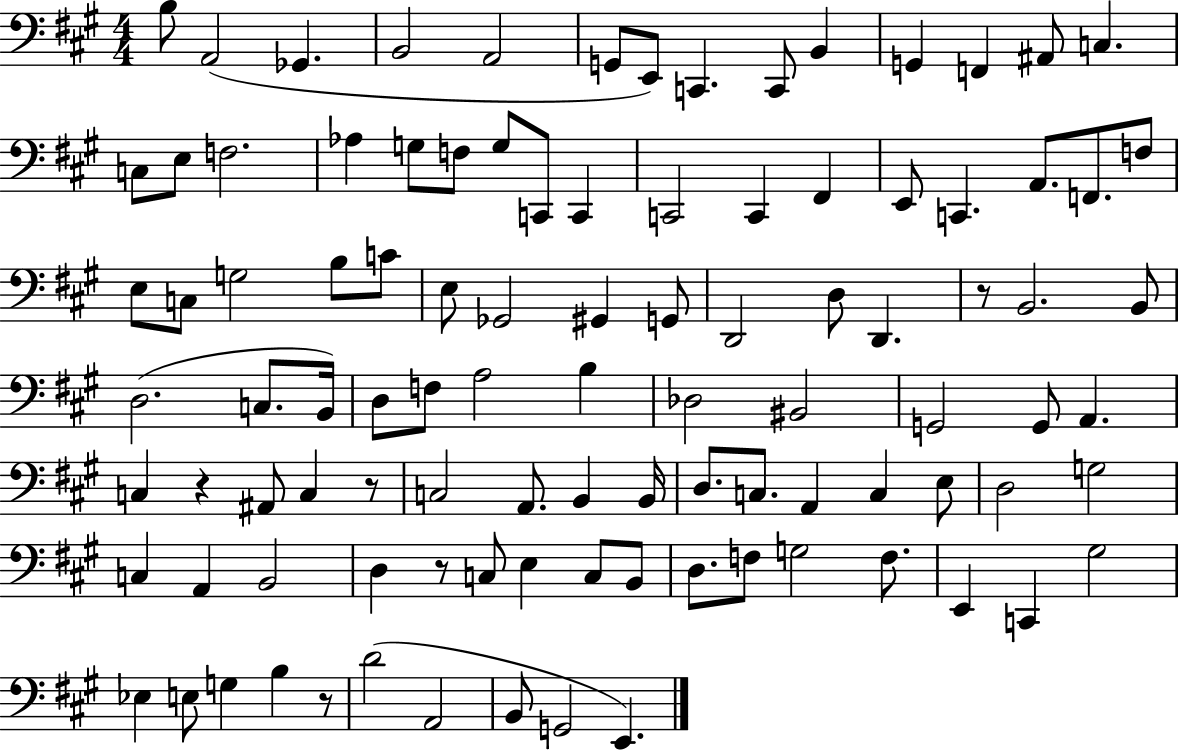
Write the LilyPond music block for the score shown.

{
  \clef bass
  \numericTimeSignature
  \time 4/4
  \key a \major
  b8 a,2( ges,4. | b,2 a,2 | g,8 e,8) c,4. c,8 b,4 | g,4 f,4 ais,8 c4. | \break c8 e8 f2. | aes4 g8 f8 g8 c,8 c,4 | c,2 c,4 fis,4 | e,8 c,4. a,8. f,8. f8 | \break e8 c8 g2 b8 c'8 | e8 ges,2 gis,4 g,8 | d,2 d8 d,4. | r8 b,2. b,8 | \break d2.( c8. b,16) | d8 f8 a2 b4 | des2 bis,2 | g,2 g,8 a,4. | \break c4 r4 ais,8 c4 r8 | c2 a,8. b,4 b,16 | d8. c8. a,4 c4 e8 | d2 g2 | \break c4 a,4 b,2 | d4 r8 c8 e4 c8 b,8 | d8. f8 g2 f8. | e,4 c,4 gis2 | \break ees4 e8 g4 b4 r8 | d'2( a,2 | b,8 g,2 e,4.) | \bar "|."
}